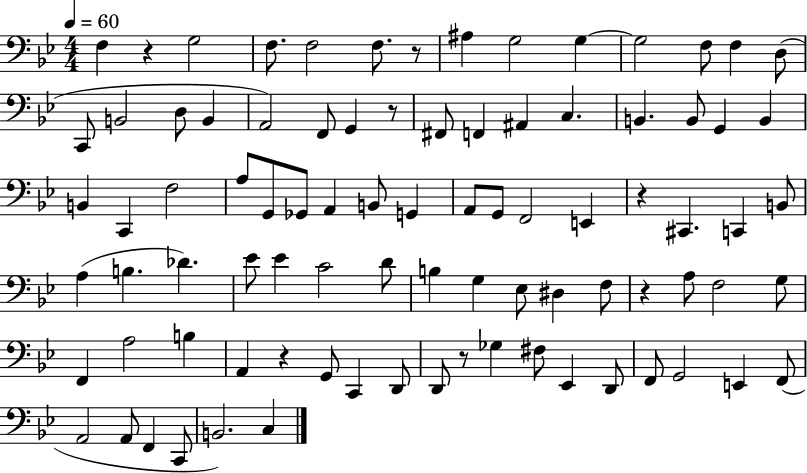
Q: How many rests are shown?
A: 7